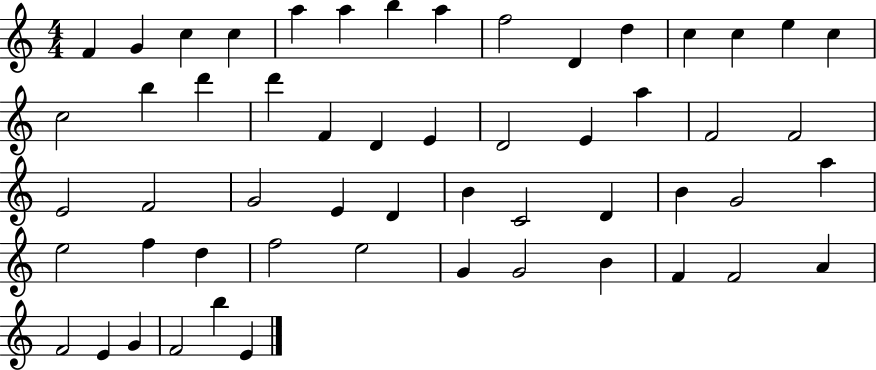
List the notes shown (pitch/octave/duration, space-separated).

F4/q G4/q C5/q C5/q A5/q A5/q B5/q A5/q F5/h D4/q D5/q C5/q C5/q E5/q C5/q C5/h B5/q D6/q D6/q F4/q D4/q E4/q D4/h E4/q A5/q F4/h F4/h E4/h F4/h G4/h E4/q D4/q B4/q C4/h D4/q B4/q G4/h A5/q E5/h F5/q D5/q F5/h E5/h G4/q G4/h B4/q F4/q F4/h A4/q F4/h E4/q G4/q F4/h B5/q E4/q